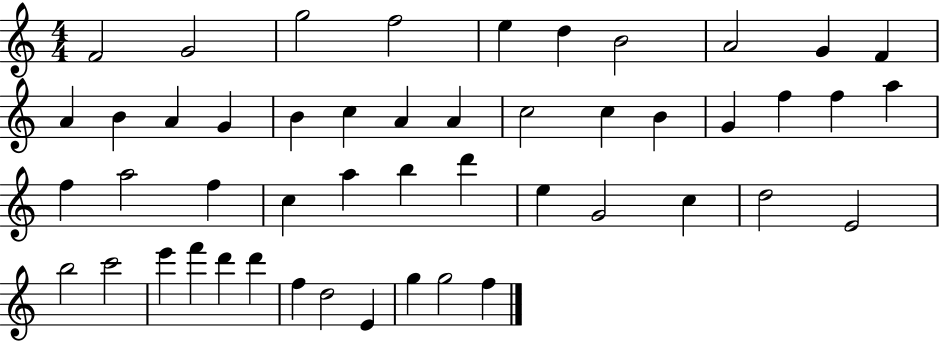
X:1
T:
M:4/4
L:1/8
K:C
F4 G4 | g4 f4 | e2 d2 B4 | A4 G2 F2 |
A2 B2 A2 G2 | B2 c2 A2 A2 | c4 c2 B2 | G2 f2 f2 a2 |
f2 a4 f2 | c2 a2 b2 d'2 | e2 G4 c2 | d4 E4 |
b4 c'4 | e'2 f'2 d'2 d'2 | f2 d4 E2 | g2 g4 f2 |]